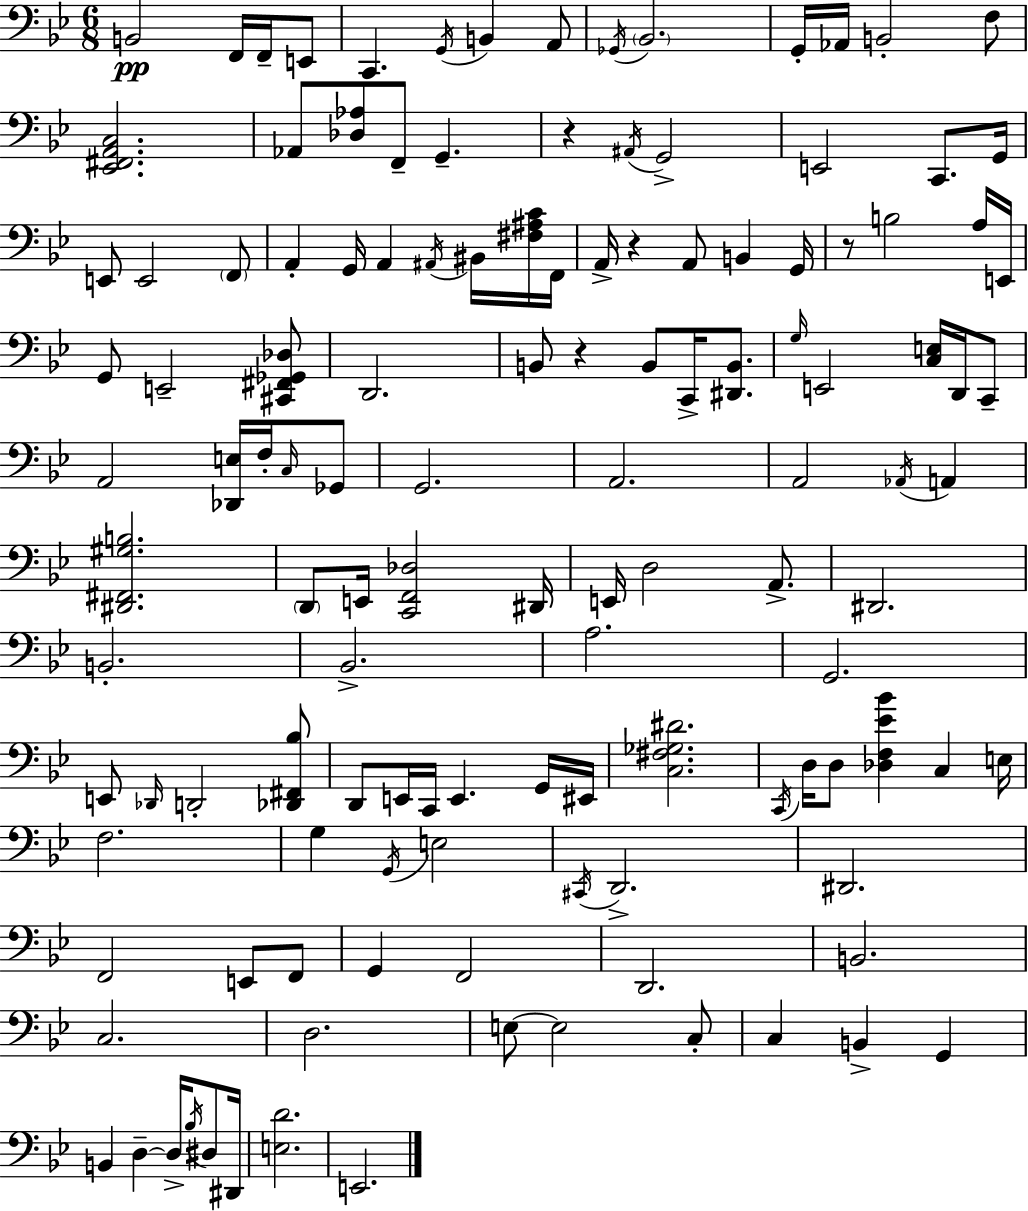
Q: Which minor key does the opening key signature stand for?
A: G minor